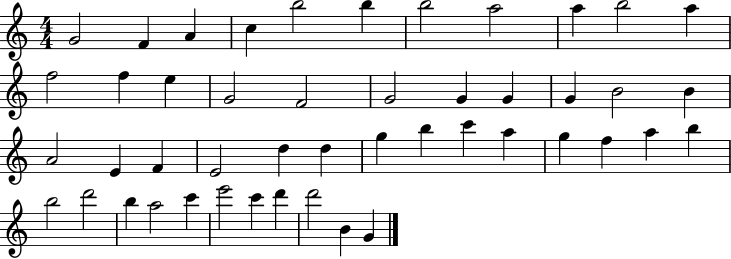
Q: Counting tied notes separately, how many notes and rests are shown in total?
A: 47